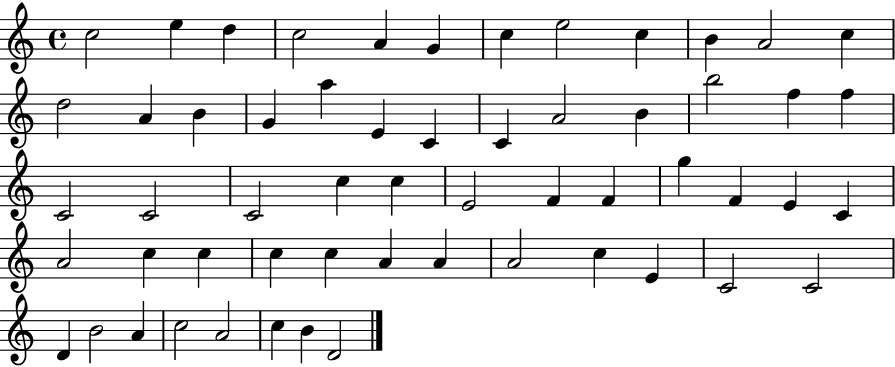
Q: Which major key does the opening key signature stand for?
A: C major